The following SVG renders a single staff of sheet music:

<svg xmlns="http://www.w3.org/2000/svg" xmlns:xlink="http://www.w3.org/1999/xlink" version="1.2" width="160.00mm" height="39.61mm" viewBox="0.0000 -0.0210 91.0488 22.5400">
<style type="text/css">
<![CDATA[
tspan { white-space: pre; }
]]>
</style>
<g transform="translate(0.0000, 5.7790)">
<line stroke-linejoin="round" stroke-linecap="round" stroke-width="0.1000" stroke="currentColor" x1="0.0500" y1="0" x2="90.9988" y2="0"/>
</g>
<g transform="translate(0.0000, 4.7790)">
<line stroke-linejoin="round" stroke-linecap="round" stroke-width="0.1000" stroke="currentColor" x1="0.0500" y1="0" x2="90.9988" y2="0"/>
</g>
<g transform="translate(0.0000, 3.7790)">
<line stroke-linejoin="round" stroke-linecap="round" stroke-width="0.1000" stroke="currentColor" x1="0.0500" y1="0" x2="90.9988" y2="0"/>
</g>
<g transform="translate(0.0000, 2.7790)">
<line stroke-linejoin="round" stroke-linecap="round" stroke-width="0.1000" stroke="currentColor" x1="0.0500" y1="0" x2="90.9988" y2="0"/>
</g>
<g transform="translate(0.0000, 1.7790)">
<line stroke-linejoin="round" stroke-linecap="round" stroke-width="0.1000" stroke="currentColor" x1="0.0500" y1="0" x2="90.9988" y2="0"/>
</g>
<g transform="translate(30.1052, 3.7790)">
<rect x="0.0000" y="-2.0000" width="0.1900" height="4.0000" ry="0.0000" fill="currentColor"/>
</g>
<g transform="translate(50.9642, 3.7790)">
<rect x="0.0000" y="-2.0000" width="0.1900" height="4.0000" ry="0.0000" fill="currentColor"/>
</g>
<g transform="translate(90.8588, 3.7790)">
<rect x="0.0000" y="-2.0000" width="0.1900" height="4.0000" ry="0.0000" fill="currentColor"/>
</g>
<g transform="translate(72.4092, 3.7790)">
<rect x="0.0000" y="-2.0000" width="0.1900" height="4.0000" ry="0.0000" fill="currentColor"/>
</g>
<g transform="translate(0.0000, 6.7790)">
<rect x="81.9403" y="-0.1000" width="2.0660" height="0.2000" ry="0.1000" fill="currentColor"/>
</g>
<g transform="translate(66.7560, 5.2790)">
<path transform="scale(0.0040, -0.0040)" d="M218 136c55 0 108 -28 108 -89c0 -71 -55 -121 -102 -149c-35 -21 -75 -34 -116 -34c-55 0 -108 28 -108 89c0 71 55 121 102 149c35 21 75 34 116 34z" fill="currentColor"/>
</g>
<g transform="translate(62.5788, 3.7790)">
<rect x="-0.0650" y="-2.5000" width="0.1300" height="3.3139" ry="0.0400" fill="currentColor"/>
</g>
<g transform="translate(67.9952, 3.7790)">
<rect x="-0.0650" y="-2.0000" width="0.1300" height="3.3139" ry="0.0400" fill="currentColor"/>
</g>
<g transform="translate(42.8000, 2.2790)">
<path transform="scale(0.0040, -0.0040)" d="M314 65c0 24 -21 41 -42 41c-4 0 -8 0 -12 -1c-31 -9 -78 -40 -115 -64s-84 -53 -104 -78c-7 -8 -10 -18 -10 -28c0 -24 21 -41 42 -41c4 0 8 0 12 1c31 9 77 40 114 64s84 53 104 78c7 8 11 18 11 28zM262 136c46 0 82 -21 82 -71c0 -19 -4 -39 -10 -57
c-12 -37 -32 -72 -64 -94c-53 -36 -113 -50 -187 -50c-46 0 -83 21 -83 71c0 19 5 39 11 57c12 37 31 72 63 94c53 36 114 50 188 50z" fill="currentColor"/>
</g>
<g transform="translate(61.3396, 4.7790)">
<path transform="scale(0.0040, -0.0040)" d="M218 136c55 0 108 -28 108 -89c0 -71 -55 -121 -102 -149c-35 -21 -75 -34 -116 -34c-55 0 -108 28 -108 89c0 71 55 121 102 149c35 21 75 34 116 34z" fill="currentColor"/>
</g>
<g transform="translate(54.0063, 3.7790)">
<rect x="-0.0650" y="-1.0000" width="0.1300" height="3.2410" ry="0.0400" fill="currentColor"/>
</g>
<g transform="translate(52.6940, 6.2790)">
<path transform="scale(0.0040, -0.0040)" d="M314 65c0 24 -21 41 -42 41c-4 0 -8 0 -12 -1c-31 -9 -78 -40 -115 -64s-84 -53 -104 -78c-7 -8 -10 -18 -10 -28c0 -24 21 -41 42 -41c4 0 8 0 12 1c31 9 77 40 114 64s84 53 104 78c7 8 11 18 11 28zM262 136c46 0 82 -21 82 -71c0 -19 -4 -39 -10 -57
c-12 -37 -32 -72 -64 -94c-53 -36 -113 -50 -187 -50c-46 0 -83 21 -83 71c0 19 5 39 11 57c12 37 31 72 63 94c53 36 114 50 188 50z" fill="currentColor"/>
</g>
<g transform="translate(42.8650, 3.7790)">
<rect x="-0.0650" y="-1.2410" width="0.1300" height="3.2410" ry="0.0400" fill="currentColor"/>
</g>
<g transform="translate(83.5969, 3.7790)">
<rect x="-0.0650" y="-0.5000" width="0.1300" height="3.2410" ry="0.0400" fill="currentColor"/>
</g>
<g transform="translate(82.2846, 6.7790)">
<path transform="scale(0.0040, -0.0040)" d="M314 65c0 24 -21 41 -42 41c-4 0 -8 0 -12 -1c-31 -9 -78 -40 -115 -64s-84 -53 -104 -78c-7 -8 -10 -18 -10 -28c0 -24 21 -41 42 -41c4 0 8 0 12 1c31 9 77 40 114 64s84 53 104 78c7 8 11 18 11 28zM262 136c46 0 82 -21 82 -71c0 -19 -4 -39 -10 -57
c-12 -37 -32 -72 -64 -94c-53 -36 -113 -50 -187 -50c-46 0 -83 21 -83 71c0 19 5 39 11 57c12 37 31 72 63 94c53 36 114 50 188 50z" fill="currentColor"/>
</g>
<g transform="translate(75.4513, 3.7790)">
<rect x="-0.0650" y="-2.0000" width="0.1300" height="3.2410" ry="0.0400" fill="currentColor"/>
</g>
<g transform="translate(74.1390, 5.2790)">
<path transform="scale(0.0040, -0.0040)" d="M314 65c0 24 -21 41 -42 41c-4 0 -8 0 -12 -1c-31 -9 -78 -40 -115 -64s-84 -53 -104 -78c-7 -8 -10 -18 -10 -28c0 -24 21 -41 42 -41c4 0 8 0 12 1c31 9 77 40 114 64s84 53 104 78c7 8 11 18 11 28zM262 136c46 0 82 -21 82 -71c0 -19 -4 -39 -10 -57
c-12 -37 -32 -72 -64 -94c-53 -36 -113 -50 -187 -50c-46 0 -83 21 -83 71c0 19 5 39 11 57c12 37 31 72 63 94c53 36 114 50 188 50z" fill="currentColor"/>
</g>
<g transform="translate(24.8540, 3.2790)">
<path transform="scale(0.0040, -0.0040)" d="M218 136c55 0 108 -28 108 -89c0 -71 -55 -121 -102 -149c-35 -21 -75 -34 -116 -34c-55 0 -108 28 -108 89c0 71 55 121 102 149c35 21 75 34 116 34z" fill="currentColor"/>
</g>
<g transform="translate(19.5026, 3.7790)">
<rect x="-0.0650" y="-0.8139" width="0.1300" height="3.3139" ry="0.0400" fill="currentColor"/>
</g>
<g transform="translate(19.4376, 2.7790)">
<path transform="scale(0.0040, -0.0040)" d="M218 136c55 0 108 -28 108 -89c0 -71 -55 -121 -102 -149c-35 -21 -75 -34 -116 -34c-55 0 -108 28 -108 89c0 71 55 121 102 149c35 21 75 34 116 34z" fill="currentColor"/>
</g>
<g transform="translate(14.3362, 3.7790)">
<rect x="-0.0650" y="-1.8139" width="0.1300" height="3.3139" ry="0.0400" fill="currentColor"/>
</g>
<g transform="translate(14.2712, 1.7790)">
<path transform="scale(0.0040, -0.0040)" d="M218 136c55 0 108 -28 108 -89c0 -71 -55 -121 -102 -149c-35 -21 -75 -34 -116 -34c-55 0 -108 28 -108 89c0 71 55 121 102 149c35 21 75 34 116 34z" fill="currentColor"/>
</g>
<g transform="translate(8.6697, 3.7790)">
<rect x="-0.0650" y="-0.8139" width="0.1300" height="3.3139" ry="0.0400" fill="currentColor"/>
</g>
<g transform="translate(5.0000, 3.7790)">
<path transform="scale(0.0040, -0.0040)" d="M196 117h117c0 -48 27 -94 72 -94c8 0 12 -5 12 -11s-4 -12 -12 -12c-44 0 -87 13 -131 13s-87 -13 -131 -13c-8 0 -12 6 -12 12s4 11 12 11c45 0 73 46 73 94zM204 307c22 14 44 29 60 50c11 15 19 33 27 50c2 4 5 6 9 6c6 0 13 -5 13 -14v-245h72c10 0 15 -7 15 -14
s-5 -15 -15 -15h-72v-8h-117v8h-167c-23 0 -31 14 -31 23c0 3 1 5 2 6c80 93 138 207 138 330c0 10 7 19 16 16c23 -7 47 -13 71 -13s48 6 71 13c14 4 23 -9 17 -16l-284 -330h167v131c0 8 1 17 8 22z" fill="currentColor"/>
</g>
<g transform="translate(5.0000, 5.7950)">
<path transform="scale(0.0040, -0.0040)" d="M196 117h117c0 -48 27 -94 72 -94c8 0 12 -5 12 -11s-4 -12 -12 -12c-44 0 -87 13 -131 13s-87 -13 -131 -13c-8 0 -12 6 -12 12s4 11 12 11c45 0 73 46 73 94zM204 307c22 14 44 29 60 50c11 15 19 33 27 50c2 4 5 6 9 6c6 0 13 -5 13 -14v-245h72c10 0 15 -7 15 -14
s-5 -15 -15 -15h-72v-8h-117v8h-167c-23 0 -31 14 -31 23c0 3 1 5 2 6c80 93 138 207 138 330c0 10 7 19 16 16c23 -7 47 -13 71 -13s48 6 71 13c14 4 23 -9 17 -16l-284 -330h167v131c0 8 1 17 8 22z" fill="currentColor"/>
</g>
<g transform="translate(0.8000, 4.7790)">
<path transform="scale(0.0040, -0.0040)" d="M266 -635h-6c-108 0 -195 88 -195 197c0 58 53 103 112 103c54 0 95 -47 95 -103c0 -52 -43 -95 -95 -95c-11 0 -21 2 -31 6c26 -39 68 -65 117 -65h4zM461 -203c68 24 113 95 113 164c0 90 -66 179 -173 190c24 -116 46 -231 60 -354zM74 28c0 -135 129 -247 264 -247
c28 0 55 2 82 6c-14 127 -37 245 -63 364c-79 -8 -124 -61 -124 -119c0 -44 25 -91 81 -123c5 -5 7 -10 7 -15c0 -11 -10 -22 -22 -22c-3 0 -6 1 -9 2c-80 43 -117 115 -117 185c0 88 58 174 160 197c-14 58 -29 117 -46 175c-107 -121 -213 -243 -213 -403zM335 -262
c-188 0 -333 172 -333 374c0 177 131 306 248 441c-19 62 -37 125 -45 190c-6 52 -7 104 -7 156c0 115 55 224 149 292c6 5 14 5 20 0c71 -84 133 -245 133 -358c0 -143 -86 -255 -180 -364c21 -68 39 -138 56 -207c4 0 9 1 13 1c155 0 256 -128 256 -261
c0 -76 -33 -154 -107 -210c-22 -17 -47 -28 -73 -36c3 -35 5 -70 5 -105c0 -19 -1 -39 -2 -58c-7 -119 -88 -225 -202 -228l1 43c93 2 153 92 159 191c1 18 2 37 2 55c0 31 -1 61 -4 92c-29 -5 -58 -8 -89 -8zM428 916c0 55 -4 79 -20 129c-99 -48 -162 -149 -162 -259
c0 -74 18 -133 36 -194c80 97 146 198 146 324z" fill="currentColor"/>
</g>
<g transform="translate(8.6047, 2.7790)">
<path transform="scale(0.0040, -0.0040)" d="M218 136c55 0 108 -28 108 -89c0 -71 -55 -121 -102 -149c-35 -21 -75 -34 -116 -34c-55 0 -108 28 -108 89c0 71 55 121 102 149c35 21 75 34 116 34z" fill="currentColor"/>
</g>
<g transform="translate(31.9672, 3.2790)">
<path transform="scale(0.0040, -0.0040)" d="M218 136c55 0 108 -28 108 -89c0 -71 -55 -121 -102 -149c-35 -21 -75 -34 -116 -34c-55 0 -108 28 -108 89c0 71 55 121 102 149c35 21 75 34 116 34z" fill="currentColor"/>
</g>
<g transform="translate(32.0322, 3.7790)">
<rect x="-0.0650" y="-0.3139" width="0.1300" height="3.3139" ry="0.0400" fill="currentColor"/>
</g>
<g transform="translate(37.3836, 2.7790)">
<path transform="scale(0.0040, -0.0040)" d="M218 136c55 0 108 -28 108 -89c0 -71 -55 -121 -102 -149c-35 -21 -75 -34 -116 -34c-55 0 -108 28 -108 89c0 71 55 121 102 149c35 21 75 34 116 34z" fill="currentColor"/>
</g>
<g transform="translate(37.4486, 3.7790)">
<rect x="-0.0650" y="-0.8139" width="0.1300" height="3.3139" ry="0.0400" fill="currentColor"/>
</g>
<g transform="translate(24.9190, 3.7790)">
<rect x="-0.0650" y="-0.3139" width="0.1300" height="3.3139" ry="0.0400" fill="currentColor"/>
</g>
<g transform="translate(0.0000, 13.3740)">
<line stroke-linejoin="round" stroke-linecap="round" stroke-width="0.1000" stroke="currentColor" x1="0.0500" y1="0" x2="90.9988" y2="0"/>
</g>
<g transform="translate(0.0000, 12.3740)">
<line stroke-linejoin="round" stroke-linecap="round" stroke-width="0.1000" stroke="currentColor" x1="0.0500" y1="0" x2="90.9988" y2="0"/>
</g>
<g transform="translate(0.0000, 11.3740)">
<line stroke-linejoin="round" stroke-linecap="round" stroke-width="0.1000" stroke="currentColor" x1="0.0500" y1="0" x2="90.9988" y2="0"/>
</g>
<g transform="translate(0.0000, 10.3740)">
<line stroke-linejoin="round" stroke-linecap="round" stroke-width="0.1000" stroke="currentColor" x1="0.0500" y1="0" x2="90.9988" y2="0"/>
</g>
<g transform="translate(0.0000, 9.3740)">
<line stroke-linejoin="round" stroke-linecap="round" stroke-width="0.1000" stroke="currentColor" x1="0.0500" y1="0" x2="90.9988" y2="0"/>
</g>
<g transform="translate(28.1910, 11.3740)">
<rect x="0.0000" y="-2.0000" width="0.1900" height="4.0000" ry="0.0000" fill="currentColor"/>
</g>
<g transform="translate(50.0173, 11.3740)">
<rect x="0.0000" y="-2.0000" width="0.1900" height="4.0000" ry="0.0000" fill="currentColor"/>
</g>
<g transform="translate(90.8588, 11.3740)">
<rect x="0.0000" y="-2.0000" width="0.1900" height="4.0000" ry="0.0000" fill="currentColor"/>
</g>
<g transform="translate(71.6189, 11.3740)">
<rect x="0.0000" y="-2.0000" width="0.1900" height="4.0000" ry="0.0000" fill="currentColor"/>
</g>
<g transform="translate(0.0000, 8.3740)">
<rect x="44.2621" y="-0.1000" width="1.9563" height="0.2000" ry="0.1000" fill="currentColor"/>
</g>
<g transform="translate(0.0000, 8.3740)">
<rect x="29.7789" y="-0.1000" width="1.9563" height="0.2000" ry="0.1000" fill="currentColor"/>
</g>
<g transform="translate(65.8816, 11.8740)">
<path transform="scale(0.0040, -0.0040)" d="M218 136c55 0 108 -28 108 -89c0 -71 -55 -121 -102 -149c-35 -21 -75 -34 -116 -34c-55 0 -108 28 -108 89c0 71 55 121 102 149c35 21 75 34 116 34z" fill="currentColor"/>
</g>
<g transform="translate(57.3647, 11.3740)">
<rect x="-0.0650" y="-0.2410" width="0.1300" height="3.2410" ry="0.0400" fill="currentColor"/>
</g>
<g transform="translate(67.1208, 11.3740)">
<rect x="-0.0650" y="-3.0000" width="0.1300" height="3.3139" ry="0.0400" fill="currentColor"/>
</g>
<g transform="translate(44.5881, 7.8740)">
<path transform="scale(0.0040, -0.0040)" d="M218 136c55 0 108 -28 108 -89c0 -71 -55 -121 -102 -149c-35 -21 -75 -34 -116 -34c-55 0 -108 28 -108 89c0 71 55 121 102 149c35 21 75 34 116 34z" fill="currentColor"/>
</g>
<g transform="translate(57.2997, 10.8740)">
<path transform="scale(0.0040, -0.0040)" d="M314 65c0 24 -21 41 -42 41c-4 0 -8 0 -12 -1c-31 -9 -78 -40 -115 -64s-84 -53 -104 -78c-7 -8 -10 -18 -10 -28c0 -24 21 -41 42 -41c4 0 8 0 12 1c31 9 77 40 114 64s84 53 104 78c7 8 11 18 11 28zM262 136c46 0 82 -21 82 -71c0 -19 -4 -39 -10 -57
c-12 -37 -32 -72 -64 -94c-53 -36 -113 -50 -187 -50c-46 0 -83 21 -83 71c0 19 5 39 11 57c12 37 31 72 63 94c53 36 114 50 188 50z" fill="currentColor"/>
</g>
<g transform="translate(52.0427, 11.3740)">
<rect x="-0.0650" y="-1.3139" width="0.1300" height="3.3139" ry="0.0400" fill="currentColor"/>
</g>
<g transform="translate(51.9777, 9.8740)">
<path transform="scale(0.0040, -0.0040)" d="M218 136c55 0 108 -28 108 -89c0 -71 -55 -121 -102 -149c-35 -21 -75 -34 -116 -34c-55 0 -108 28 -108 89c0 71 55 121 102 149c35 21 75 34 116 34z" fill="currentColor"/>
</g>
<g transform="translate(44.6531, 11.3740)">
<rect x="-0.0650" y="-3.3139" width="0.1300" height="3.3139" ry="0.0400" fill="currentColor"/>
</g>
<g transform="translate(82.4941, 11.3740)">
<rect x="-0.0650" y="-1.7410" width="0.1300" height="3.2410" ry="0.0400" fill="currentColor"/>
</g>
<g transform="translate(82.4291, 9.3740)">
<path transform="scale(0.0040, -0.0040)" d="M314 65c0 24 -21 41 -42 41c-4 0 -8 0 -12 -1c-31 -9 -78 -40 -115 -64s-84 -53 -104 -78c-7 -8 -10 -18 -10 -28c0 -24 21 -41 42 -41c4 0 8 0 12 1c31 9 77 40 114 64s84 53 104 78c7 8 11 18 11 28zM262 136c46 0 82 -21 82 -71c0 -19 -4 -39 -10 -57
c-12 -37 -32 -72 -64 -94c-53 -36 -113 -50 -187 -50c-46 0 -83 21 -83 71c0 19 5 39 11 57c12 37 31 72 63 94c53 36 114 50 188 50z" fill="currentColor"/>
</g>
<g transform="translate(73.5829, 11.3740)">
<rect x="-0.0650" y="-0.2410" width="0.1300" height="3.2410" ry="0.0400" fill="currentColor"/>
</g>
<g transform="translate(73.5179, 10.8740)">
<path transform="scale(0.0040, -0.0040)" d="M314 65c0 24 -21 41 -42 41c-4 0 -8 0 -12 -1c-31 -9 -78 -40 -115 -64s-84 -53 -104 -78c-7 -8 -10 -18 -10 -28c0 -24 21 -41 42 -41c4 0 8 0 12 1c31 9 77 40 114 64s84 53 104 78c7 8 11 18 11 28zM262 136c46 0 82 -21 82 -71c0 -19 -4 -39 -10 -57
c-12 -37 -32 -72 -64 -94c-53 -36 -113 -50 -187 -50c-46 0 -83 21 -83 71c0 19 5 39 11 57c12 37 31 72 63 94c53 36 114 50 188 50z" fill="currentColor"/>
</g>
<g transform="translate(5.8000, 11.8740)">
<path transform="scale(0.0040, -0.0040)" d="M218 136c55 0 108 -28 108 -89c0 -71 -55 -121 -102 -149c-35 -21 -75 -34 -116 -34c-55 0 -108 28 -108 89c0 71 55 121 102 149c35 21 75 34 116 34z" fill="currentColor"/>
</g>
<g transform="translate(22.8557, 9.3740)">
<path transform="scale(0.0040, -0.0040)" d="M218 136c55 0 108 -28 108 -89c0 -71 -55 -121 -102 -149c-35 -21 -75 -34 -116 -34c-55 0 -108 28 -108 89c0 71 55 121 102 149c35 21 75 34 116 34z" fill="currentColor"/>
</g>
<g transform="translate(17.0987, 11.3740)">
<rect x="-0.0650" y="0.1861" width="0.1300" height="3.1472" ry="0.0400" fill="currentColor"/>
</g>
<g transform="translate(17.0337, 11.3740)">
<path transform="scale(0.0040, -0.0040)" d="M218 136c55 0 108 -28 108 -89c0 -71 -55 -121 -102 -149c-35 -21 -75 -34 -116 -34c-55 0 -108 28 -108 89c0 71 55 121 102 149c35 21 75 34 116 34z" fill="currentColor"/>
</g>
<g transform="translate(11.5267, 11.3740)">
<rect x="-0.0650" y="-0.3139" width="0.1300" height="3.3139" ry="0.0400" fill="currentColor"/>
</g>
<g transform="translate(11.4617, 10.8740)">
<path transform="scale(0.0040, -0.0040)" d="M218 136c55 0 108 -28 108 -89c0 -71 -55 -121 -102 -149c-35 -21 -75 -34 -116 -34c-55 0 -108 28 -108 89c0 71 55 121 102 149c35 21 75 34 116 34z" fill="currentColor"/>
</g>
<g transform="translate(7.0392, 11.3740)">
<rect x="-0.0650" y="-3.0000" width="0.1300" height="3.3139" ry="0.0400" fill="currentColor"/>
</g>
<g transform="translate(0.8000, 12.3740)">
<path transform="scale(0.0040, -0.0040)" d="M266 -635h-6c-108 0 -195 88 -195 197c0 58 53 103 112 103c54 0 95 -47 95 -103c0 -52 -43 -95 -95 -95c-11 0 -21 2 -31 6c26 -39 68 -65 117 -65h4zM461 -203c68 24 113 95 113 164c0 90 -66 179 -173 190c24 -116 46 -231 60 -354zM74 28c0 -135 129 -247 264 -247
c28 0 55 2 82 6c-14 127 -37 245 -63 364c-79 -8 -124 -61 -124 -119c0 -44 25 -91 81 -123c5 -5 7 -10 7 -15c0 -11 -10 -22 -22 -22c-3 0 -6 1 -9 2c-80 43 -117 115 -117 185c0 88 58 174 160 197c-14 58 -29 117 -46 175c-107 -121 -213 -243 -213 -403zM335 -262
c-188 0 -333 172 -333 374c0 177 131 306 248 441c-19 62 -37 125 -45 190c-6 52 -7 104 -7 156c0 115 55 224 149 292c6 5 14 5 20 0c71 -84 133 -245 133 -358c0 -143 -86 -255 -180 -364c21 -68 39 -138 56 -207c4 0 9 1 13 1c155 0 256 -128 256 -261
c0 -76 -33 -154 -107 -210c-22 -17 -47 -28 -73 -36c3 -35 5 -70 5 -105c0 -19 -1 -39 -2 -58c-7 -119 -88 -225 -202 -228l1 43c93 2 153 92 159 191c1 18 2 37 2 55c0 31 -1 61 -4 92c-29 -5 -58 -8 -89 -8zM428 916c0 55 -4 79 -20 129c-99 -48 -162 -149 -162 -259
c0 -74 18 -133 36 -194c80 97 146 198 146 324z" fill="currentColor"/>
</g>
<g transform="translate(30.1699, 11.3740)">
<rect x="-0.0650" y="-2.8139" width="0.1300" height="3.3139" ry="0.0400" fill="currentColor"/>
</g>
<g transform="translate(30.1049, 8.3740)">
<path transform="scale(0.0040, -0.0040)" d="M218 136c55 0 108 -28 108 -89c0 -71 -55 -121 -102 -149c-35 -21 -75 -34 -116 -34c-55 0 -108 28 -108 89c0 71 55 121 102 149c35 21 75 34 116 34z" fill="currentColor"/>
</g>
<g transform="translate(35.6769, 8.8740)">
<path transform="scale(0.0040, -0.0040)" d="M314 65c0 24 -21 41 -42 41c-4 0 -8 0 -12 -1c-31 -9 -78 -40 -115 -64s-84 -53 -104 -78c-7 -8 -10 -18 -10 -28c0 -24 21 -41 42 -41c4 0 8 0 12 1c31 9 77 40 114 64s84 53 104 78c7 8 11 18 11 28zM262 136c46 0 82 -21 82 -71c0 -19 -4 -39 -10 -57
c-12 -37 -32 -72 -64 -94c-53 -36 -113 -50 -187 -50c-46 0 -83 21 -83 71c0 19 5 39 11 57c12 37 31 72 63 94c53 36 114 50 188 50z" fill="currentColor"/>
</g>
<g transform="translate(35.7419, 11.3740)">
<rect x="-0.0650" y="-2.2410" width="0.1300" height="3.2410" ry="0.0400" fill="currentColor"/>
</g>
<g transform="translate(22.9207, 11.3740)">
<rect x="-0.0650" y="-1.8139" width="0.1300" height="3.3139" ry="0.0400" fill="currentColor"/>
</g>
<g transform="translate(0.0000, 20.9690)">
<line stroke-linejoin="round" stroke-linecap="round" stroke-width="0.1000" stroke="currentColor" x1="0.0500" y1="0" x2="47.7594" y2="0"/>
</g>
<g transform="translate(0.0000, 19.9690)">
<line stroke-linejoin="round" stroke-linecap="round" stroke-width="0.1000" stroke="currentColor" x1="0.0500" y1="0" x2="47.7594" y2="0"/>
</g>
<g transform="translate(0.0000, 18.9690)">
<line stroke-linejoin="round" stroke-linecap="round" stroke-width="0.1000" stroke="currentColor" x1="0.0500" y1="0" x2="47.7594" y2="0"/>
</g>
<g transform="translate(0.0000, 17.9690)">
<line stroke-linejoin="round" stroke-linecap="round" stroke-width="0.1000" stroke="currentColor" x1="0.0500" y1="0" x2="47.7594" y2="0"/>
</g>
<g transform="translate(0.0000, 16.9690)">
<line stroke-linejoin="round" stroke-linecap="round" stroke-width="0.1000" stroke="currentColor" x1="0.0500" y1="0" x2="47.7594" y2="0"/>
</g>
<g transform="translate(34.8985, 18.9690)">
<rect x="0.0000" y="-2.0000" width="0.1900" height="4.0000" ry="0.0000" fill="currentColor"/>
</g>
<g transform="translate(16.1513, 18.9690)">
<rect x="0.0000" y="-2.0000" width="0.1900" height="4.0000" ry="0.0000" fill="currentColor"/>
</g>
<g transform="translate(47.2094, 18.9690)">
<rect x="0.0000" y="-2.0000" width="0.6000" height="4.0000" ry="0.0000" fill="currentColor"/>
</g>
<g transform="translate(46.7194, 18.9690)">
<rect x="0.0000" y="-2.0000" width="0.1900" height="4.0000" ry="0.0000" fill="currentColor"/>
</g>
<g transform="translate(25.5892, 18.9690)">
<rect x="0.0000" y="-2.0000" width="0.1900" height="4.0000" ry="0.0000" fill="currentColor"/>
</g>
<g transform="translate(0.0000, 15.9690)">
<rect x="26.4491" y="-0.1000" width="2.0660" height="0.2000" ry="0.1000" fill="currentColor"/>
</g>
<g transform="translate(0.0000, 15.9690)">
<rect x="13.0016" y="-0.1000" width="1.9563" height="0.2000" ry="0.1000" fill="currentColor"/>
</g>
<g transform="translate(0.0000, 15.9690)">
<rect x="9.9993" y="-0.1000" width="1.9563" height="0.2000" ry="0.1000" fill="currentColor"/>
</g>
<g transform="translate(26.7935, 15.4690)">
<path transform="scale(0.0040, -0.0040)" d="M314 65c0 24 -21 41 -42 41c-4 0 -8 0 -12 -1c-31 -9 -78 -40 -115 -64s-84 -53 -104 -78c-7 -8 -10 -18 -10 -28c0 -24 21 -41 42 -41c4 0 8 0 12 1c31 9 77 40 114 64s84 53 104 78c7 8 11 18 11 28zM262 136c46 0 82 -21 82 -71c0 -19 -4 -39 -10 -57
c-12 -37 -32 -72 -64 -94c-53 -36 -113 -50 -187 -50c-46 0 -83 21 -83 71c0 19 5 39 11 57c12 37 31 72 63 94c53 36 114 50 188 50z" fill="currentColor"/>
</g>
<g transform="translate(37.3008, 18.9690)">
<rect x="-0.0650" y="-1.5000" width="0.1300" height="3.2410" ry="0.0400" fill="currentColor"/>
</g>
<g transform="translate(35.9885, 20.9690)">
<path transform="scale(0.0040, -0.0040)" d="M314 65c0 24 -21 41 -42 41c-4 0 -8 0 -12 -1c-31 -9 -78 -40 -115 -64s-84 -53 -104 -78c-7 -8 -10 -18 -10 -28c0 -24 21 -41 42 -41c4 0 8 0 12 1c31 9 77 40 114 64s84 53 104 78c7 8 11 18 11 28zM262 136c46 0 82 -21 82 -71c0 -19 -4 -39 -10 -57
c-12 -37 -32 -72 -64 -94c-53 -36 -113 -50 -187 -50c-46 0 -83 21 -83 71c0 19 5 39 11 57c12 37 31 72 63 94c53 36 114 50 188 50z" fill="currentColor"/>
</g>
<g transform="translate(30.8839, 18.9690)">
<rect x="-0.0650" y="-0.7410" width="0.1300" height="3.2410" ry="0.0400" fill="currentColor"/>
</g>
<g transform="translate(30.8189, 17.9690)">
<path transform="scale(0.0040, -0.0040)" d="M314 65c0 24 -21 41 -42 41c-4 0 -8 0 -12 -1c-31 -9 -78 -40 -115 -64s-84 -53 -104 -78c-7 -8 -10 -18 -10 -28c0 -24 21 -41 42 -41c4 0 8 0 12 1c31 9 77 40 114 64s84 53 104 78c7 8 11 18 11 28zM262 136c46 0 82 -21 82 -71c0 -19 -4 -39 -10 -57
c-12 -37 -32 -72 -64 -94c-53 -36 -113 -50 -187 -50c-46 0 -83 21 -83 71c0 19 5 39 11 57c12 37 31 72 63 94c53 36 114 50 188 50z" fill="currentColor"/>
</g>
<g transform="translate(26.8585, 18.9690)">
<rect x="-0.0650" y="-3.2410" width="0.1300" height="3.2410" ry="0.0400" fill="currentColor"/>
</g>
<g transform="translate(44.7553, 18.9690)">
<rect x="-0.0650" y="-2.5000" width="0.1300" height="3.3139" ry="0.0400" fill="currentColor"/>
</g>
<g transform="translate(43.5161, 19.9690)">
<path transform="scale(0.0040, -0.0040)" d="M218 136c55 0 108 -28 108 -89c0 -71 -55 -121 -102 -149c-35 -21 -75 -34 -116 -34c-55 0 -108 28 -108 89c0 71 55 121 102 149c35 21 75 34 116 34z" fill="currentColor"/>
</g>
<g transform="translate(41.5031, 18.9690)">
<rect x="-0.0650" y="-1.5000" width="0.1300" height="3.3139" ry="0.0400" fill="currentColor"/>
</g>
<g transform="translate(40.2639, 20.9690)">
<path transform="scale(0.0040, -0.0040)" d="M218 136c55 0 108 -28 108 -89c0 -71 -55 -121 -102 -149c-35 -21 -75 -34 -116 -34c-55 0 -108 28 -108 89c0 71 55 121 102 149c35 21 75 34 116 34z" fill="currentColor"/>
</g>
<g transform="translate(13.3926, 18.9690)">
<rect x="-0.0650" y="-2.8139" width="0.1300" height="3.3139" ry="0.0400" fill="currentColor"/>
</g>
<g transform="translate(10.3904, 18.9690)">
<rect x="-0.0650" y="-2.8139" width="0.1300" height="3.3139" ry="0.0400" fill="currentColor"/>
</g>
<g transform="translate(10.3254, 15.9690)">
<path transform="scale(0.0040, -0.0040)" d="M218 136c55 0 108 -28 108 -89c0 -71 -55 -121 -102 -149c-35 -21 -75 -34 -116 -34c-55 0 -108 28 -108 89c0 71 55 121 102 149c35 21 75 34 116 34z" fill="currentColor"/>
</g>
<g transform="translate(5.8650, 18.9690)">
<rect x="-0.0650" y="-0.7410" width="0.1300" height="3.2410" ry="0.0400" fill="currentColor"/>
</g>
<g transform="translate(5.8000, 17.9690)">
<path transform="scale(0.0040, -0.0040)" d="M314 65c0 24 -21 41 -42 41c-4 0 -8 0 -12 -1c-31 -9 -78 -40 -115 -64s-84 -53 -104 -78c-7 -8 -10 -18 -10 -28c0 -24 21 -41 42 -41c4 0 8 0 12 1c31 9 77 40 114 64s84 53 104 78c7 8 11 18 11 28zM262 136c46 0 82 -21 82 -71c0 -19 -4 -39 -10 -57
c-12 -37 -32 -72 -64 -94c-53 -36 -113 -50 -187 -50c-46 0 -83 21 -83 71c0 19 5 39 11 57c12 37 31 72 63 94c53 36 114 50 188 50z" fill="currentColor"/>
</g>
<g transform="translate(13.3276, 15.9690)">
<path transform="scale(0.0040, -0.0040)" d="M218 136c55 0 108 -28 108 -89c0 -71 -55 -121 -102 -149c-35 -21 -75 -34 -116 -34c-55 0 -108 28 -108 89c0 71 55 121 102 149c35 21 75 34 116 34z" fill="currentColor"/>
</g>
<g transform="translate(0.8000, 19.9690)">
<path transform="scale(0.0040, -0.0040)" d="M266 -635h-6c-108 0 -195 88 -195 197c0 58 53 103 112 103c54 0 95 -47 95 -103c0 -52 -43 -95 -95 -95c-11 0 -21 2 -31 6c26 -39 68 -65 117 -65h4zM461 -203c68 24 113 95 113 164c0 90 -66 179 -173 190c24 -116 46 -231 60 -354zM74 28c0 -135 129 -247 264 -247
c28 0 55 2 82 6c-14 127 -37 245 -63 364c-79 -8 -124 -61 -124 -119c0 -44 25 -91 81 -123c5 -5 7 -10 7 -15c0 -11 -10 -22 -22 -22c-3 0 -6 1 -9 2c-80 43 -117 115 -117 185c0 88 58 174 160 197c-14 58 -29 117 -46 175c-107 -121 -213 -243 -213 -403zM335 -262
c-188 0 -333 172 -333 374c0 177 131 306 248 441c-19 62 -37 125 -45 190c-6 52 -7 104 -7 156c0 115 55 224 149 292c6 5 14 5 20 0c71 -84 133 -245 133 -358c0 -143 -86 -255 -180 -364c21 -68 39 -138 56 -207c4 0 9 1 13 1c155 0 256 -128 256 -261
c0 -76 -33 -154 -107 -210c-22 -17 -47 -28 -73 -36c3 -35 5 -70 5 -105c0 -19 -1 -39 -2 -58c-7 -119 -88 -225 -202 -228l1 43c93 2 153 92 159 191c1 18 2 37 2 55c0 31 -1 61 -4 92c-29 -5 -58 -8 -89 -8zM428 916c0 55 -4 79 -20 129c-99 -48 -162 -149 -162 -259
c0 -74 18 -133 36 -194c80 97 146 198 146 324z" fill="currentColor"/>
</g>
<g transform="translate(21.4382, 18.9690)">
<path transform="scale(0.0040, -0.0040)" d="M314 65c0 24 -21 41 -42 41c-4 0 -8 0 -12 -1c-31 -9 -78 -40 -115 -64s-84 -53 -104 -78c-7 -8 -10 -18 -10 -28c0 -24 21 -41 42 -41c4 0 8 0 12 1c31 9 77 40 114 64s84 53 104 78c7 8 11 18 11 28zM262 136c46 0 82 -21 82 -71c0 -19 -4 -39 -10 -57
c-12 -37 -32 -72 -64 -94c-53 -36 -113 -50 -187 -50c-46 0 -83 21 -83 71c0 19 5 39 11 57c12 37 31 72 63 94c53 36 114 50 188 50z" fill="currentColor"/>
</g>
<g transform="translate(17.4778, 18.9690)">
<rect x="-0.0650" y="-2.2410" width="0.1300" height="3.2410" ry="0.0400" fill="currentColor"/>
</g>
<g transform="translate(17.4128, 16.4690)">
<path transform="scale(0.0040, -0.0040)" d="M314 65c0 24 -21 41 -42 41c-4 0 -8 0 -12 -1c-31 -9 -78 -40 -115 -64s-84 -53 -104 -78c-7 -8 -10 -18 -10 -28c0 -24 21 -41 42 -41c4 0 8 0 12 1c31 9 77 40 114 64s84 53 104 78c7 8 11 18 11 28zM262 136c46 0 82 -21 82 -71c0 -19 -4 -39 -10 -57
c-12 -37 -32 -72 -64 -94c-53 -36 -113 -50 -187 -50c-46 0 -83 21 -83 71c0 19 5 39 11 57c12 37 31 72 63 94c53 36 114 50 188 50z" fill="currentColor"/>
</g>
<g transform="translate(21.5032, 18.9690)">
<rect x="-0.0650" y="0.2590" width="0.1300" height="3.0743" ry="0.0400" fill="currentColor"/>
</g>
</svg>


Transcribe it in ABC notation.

X:1
T:
M:4/4
L:1/8
K:C
d2 f2 d2 c2 | c2 d2 e4 | D4 G2 F2 | F4 C4 |
A2 c2 B2 f2 | a2 g4 b2 | e2 c4 A2 | c4 f4 |
d4 a2 a2 | g4 B4 | b4 d4 | E4 E2 G2 |]